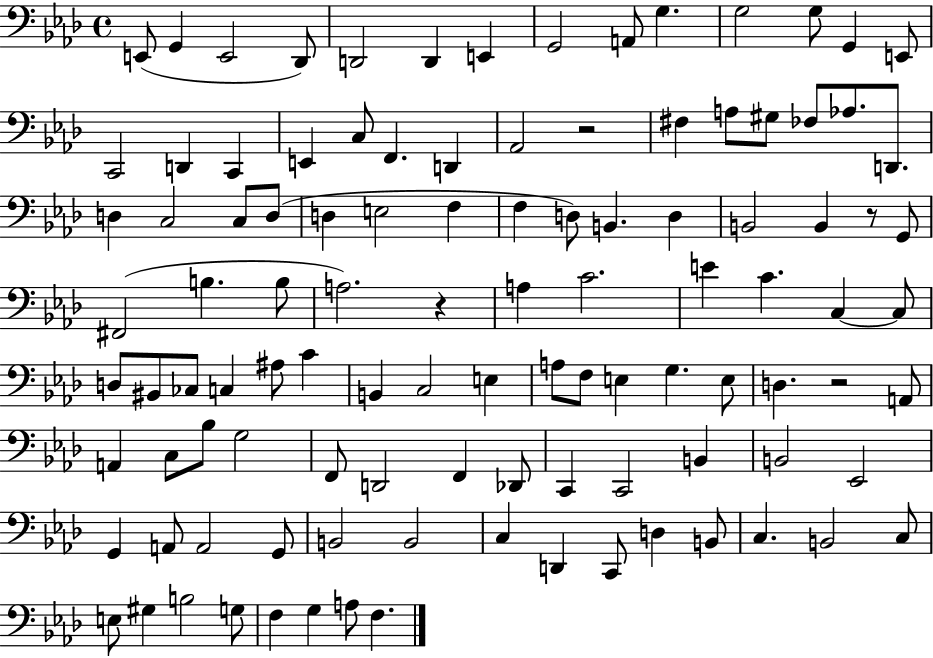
E2/e G2/q E2/h Db2/e D2/h D2/q E2/q G2/h A2/e G3/q. G3/h G3/e G2/q E2/e C2/h D2/q C2/q E2/q C3/e F2/q. D2/q Ab2/h R/h F#3/q A3/e G#3/e Fb3/e Ab3/e. D2/e. D3/q C3/h C3/e D3/e D3/q E3/h F3/q F3/q D3/e B2/q. D3/q B2/h B2/q R/e G2/e F#2/h B3/q. B3/e A3/h. R/q A3/q C4/h. E4/q C4/q. C3/q C3/e D3/e B#2/e Cb3/e C3/q A#3/e C4/q B2/q C3/h E3/q A3/e F3/e E3/q G3/q. E3/e D3/q. R/h A2/e A2/q C3/e Bb3/e G3/h F2/e D2/h F2/q Db2/e C2/q C2/h B2/q B2/h Eb2/h G2/q A2/e A2/h G2/e B2/h B2/h C3/q D2/q C2/e D3/q B2/e C3/q. B2/h C3/e E3/e G#3/q B3/h G3/e F3/q G3/q A3/e F3/q.